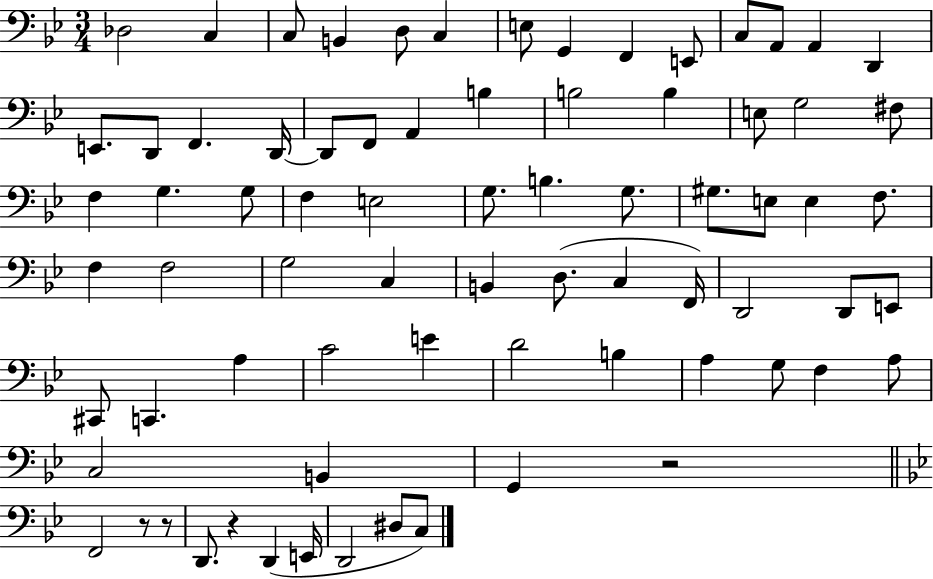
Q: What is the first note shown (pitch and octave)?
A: Db3